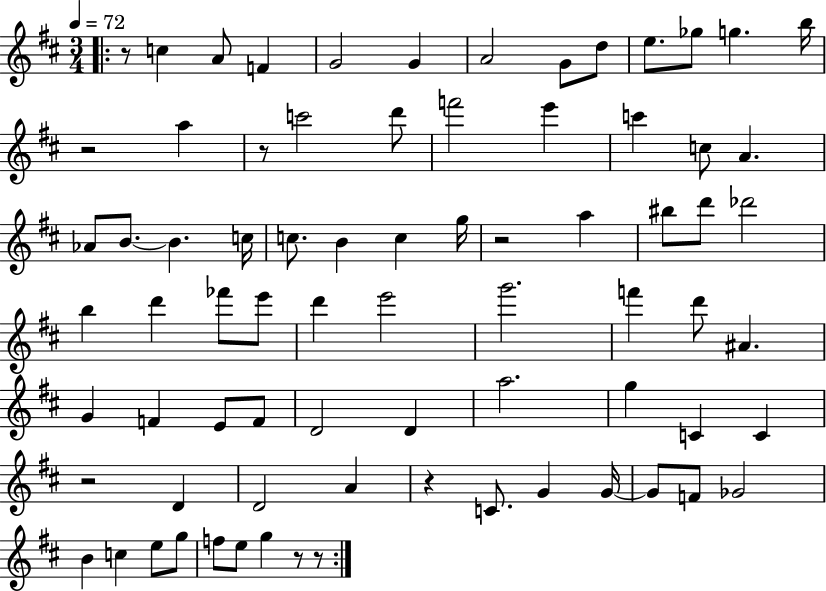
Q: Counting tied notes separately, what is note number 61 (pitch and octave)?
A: Gb4